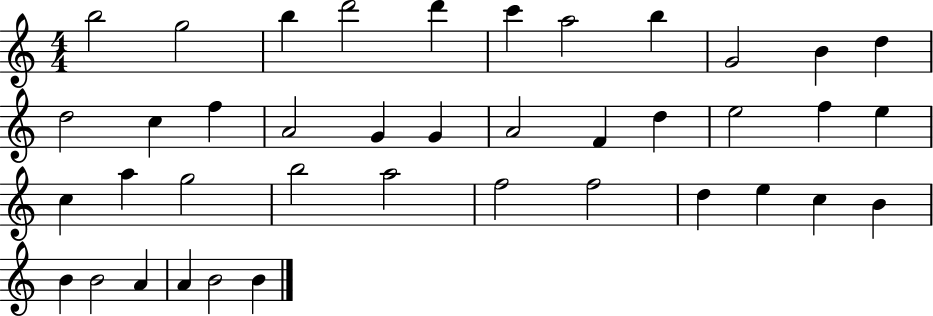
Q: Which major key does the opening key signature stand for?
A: C major